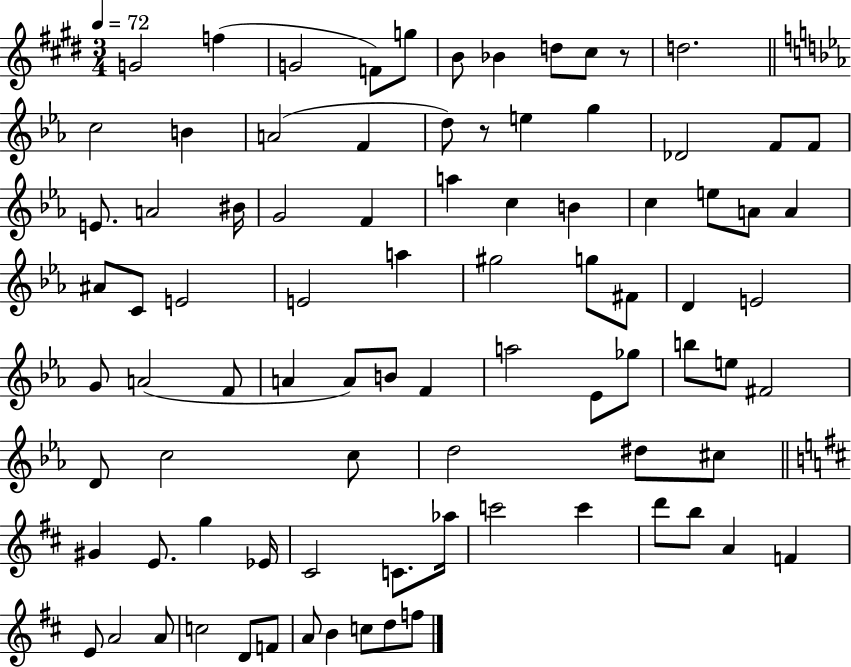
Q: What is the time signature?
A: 3/4